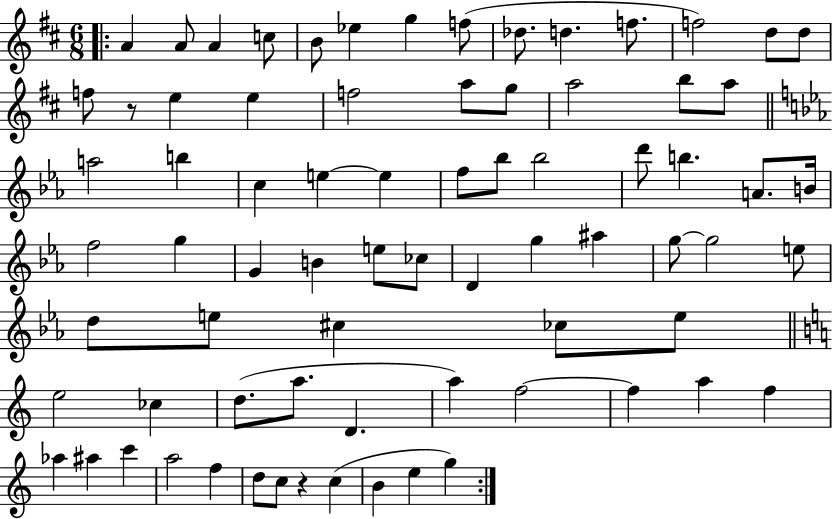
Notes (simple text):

A4/q A4/e A4/q C5/e B4/e Eb5/q G5/q F5/e Db5/e. D5/q. F5/e. F5/h D5/e D5/e F5/e R/e E5/q E5/q F5/h A5/e G5/e A5/h B5/e A5/e A5/h B5/q C5/q E5/q E5/q F5/e Bb5/e Bb5/h D6/e B5/q. A4/e. B4/s F5/h G5/q G4/q B4/q E5/e Cb5/e D4/q G5/q A#5/q G5/e G5/h E5/e D5/e E5/e C#5/q Cb5/e E5/e E5/h Cb5/q D5/e. A5/e. D4/q. A5/q F5/h F5/q A5/q F5/q Ab5/q A#5/q C6/q A5/h F5/q D5/e C5/e R/q C5/q B4/q E5/q G5/q